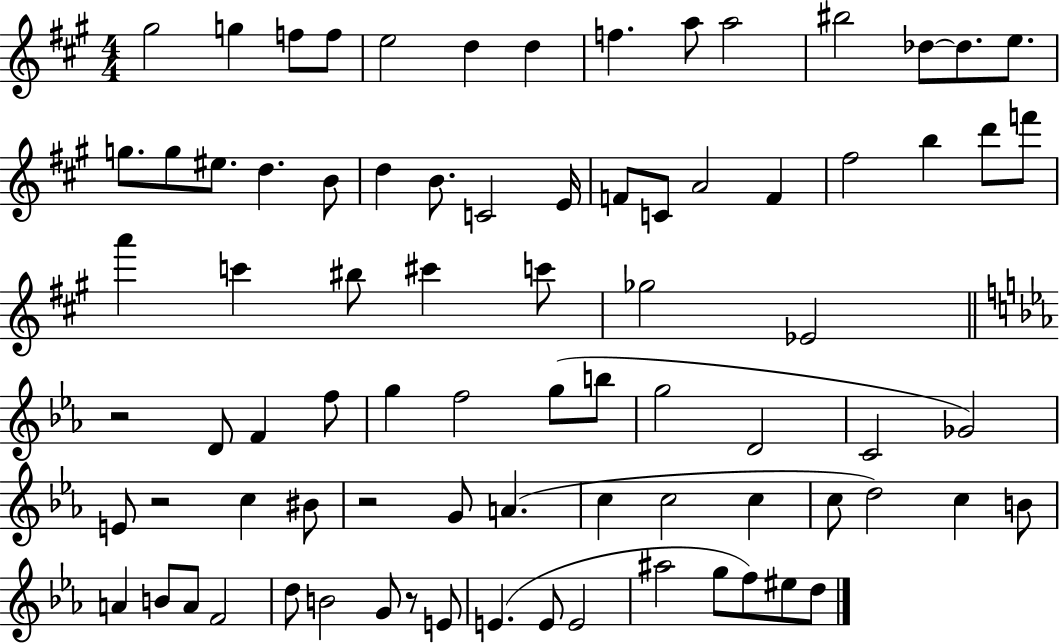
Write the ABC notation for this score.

X:1
T:
M:4/4
L:1/8
K:A
g4 =g2 =f =f | e4 d2 d2 | =f3 a a4 | ^b4 _d- _d3/2 e3/2 |
=g3/2 =g ^e3/2 d3 B | d2 B3/2 =C4 E/2 | =F =C A4 =F2 | f4 b2 d' =f' |
a'2 =c'2 ^b ^c'2 =c' | _g4 _E4 ||
K:Cm
z4 D F2 f | g2 f4 (g =b | g4 D4 | C4 _G4) |
=E z4 c2 ^B | z4 G (=A3 | c2 c4 c2 | c d4) c2 =B |
=A2 =B =A F4 | d =B4 G z =E | (=E3 =E =E4 | ^a4 g f) ^e d |]